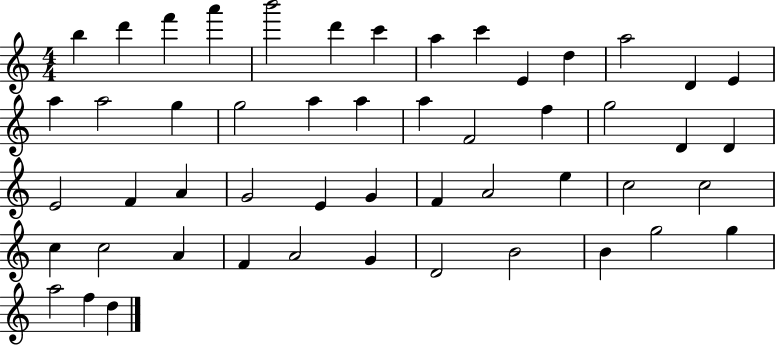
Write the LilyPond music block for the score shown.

{
  \clef treble
  \numericTimeSignature
  \time 4/4
  \key c \major
  b''4 d'''4 f'''4 a'''4 | b'''2 d'''4 c'''4 | a''4 c'''4 e'4 d''4 | a''2 d'4 e'4 | \break a''4 a''2 g''4 | g''2 a''4 a''4 | a''4 f'2 f''4 | g''2 d'4 d'4 | \break e'2 f'4 a'4 | g'2 e'4 g'4 | f'4 a'2 e''4 | c''2 c''2 | \break c''4 c''2 a'4 | f'4 a'2 g'4 | d'2 b'2 | b'4 g''2 g''4 | \break a''2 f''4 d''4 | \bar "|."
}